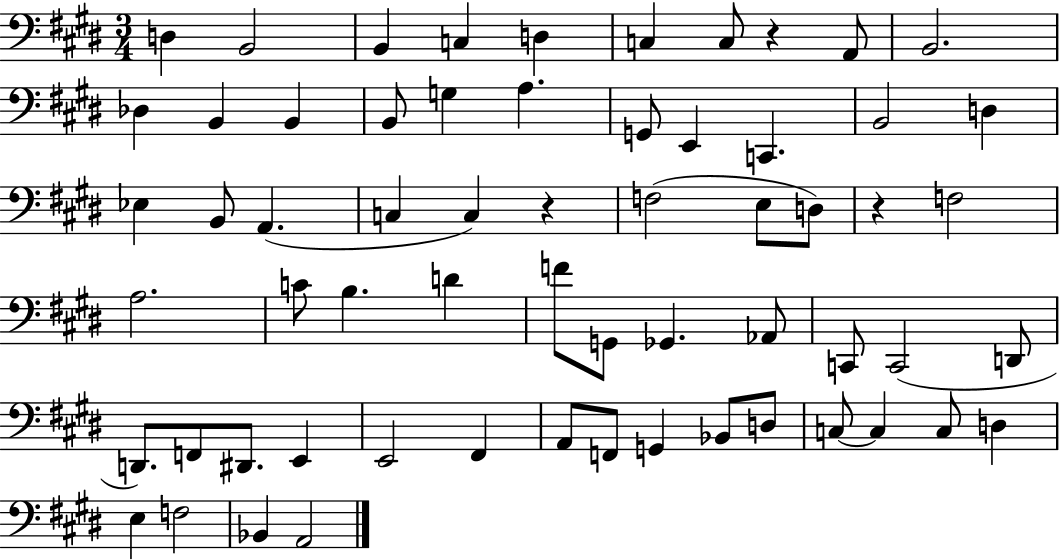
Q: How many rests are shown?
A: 3